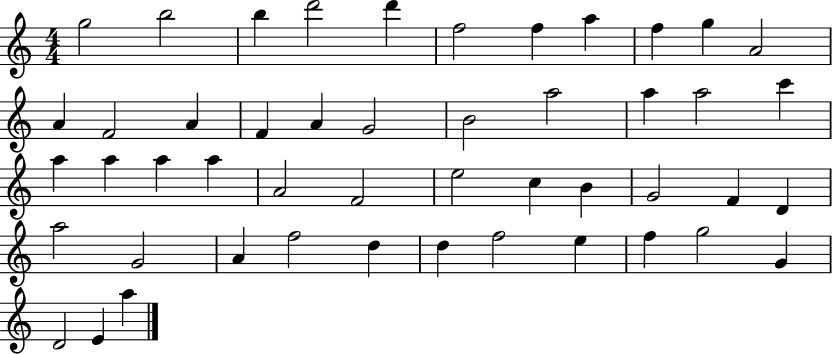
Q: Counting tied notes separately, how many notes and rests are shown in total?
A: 48